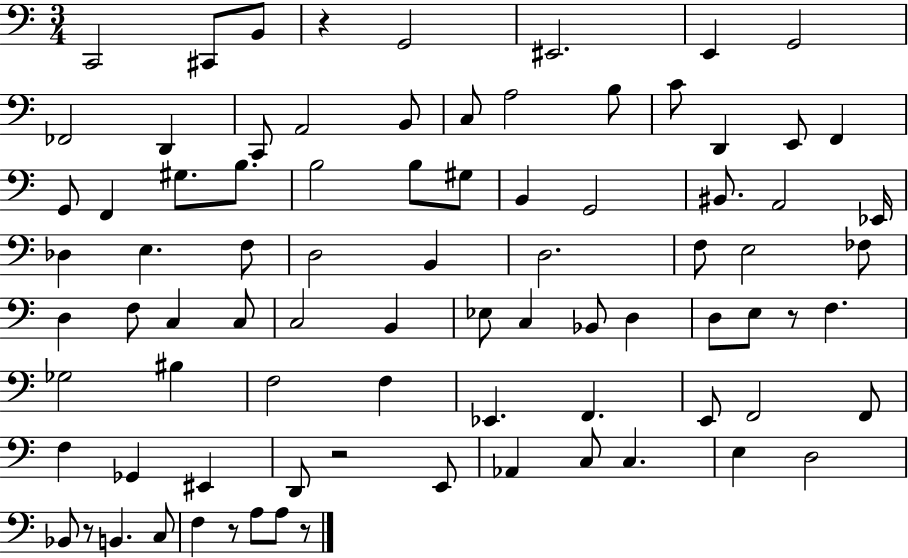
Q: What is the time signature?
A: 3/4